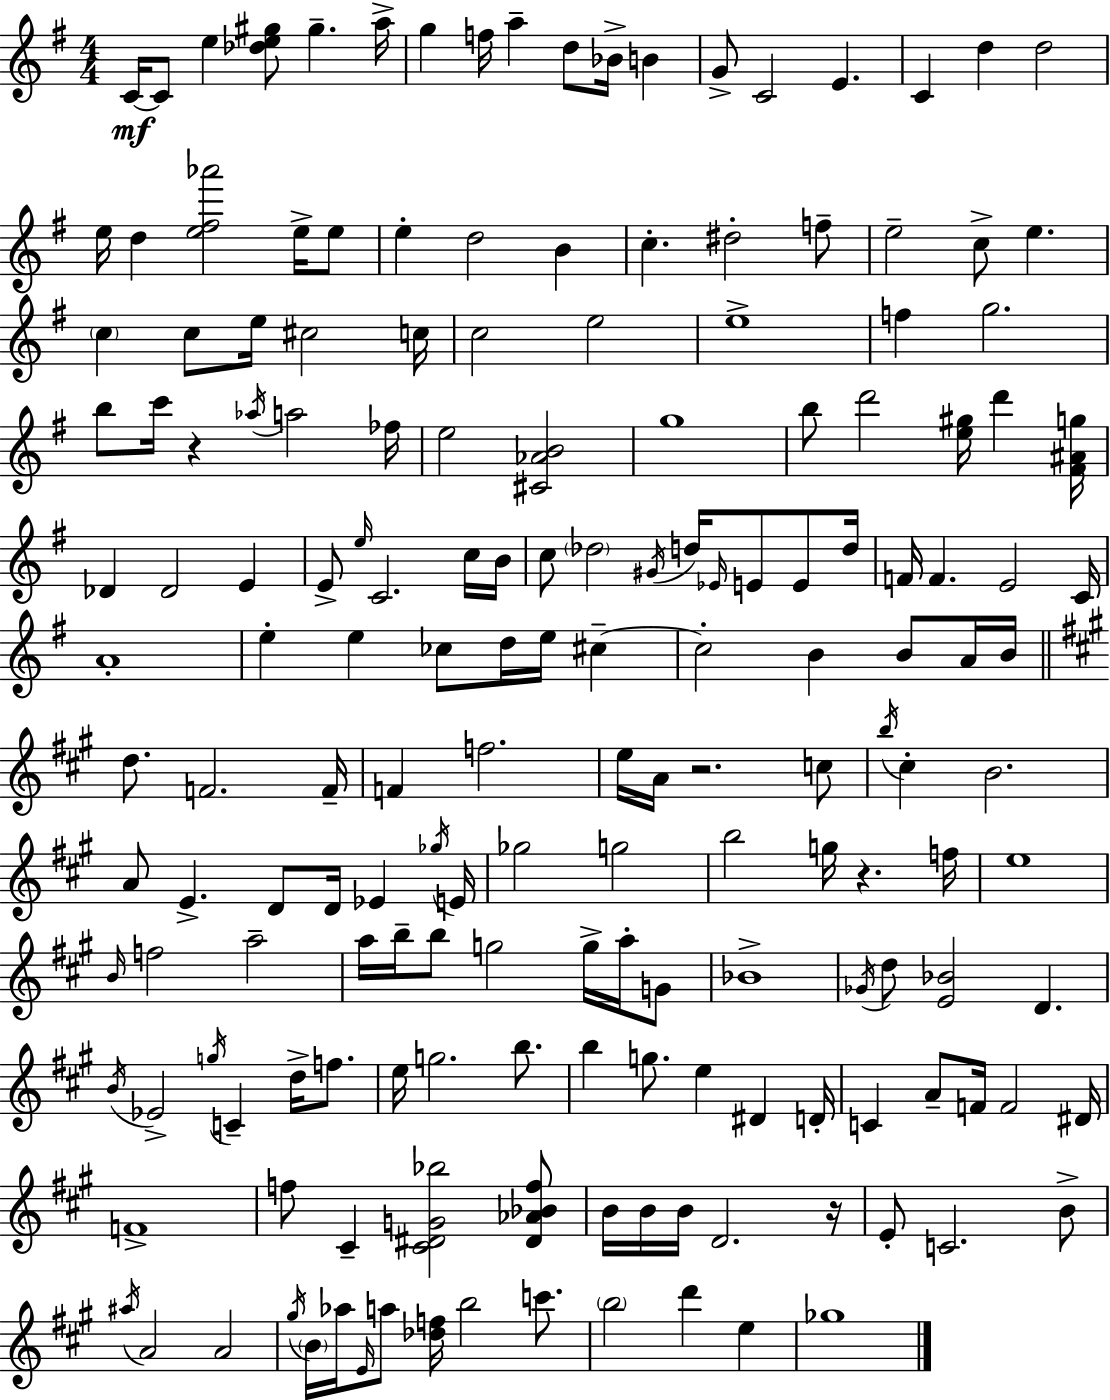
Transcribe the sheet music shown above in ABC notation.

X:1
T:
M:4/4
L:1/8
K:G
!mf!C/2- C e2 [_de^g] !tenuto!^g3 !accent!a/2 | g2 =f/2 !tenuto!a2 d !accent!_B/2 =B2 | !accent!G C4 E3 | C2 d2 d4 |
e/2 d2 [ef_a']4 !accent!e/2 e | .e2 d4 B2 | .c3 .^d4 !tenuto!=f | !tenuto!e4 !accent!c e3 |
c2 c e/2 ^c4 =c/2 | c4 e4 | !accent!e8 | =f2 g6 |
b c'/2 z2 {/_a/2} =a4 _f/2 | e4 [^C_AB]4 | g8 | b d'4 [e^g]/2 d'2 [F^A=g]/2 |
_D2 _D4 E2 | !accent!E {e/2} C6 c/2 B/2 | c _d4 {/^G/2} =d/2 {_E/2} =E =E =d/2 | =F/2 =F3 E4 C/2 |
.A8 | .e2 e2 _c d/2 e/2 !tenuto!^c2- | .^c4 B2 B A/2 B/2 ||
K:A
d3/2 =F6 !tenuto!=F/2 | =F2 =f6 | e/2 A/2 z6 =c | {/b/2} .c2 B6 |
A !accent!E3 D D/2 _E2 {/_g/2} =E/2 | _g4 =g4 | b4 =g/2 z3 =f/2 | e8 |
{B/2} =f4 !tenuto!a4 | a/2 !tenuto!b/2 b =g4 !accent!=g/2 .a/2 =G | !accent!_B8 | {/_G/2} d [E_B]4 D3 |
{/B/2} !accent!_E4 {/=g/2} !tenuto!=C2 !accent!d/2 =f3/2 | e/2 =g6 b3/2 | b2 =g3/2 e2 ^D2 .=D/2 | =C2 !tenuto!A =F/2 =F4 ^D/2 |
!accent!=F8 | =f !tenuto!C2 [C^D=G_b]4 [^D_A_B=f] | B/2 B/2 B/2 D6 z/2 | .E =C6 !accent!B |
{/^a/2} =A4 =A4 | {/g/2} B/2 _a/2 {E/2} =a [_d=f]/2 b4 =c'3/2 | b4 d'2 e2 | _g8 |]